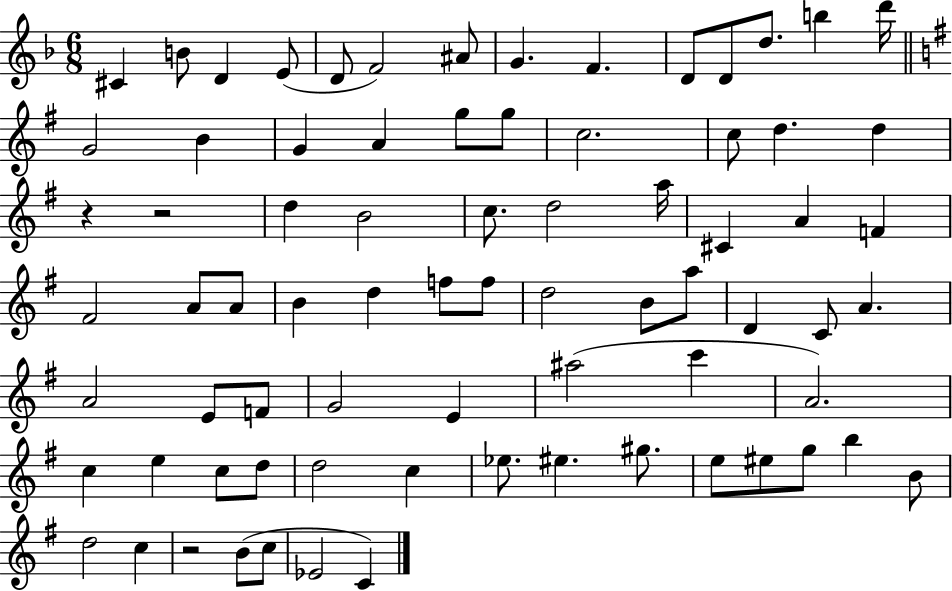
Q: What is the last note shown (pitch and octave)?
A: C4